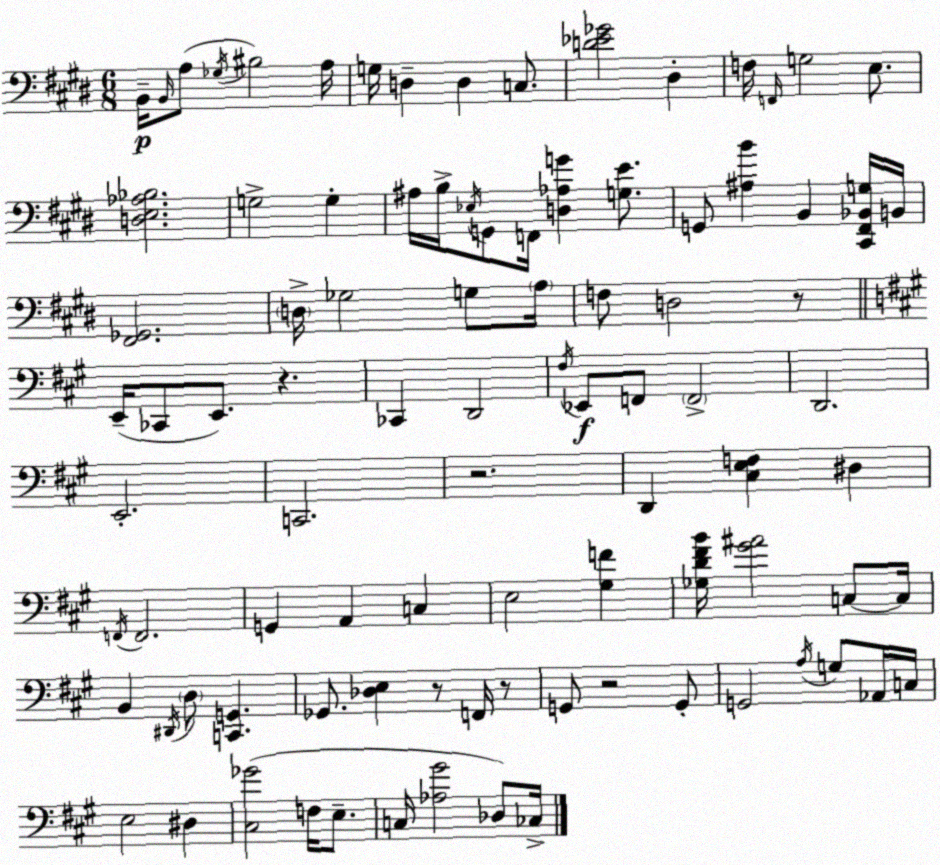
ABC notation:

X:1
T:
M:6/8
L:1/8
K:E clef=bass
!p!!tenuto!B,,/2 {B,,/2} (A, {/_G,/2} ^B,4) A,/2 | =G,/2 !tenuto!=D,2 =D,2 =C,3/2 | [=D_E_G]4 .^D,2 | =F,/2 {=F,,/2} =G,4 E,3/2 |
[=D,E,_A,_B,]6 | !accent!=G,4 .=G,2 | ^A,/2 !accent!B,/2 {/_E,/2} =G,, =F,,/2 [=D,_A,=G]2 [=G,=E]3/2 | =G,, [^A,B]2 B,,2 [C,,F,,_B,,=G,]/2 =B,,/2 |
[F,,_G,,]6 | !accent!=D,/2 _G,4 =G, A,/2 | =F, =D,4 z ||
K:A clef=bass
(!tenuto!E,,/2 _C,, E,,3/2) z3 | _C,,2 D,,4 | {/F,/2} !f!_E,, =F,, !accent!=F,,4 | D,,6 |
.E,,6 | =C,,6 | z6 | D,,2 [C,E,=F,]2 ^D,2 |
{/=F,,/2} =F,,6 | =G,,2 A,,2 =C,2 | E,4 [G,=F]2 | [_G,DFB]/2 [^G^A]4 =C,- =C,/2 |
B,,2 {/^D,,/2} =D, [=C,,=G,,]3 | _G,,3/2 [_D,E,]2 z =F,,/2 z | =G,, z4 .=G,, | =G,,4 {/A,/2} =G, _A,,/2 =C,/2 |
E,4 ^D,2 | ([C,_G]4 =F,/2 !tenuto!E,3/2 | =C,/2 [_A,G]4 _D,) !accent!_C,/2 |]